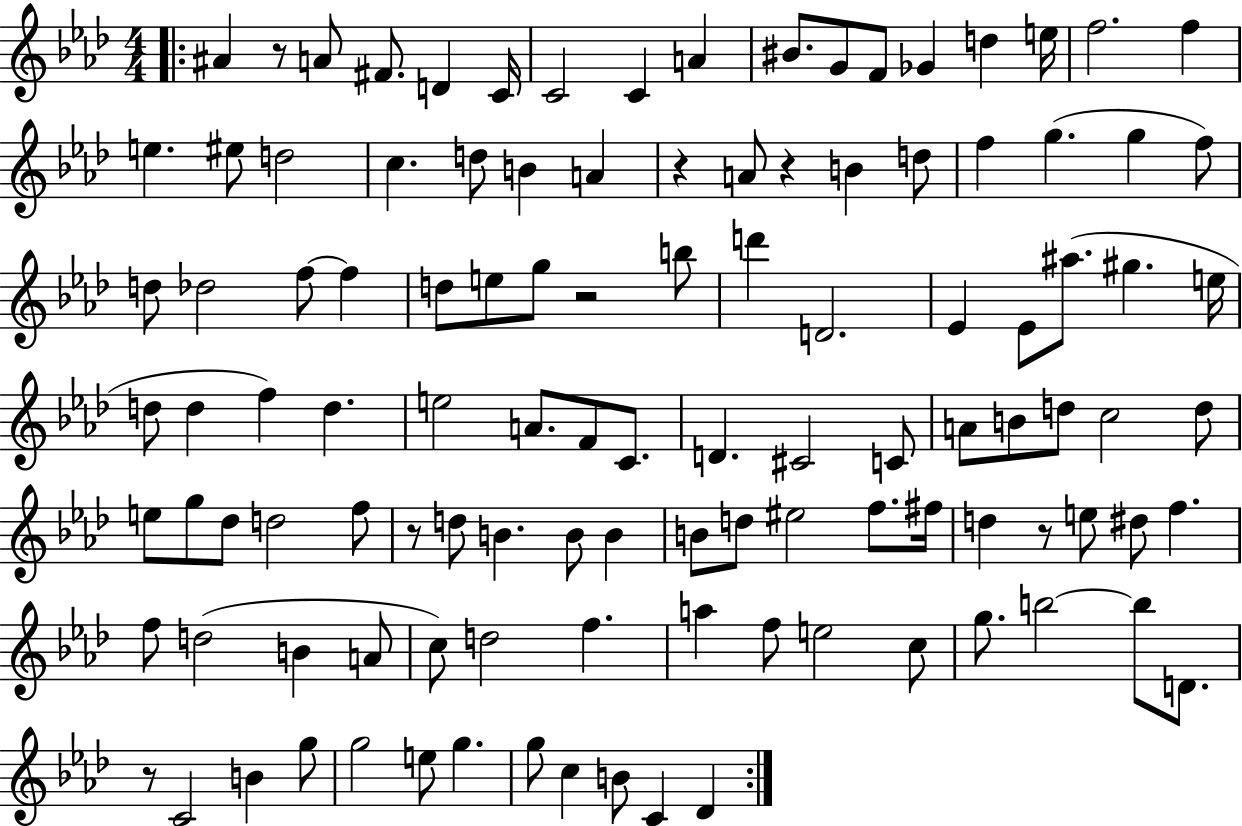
A#4/q R/e A4/e F#4/e. D4/q C4/s C4/h C4/q A4/q B#4/e. G4/e F4/e Gb4/q D5/q E5/s F5/h. F5/q E5/q. E#5/e D5/h C5/q. D5/e B4/q A4/q R/q A4/e R/q B4/q D5/e F5/q G5/q. G5/q F5/e D5/e Db5/h F5/e F5/q D5/e E5/e G5/e R/h B5/e D6/q D4/h. Eb4/q Eb4/e A#5/e. G#5/q. E5/s D5/e D5/q F5/q D5/q. E5/h A4/e. F4/e C4/e. D4/q. C#4/h C4/e A4/e B4/e D5/e C5/h D5/e E5/e G5/e Db5/e D5/h F5/e R/e D5/e B4/q. B4/e B4/q B4/e D5/e E#5/h F5/e. F#5/s D5/q R/e E5/e D#5/e F5/q. F5/e D5/h B4/q A4/e C5/e D5/h F5/q. A5/q F5/e E5/h C5/e G5/e. B5/h B5/e D4/e. R/e C4/h B4/q G5/e G5/h E5/e G5/q. G5/e C5/q B4/e C4/q Db4/q